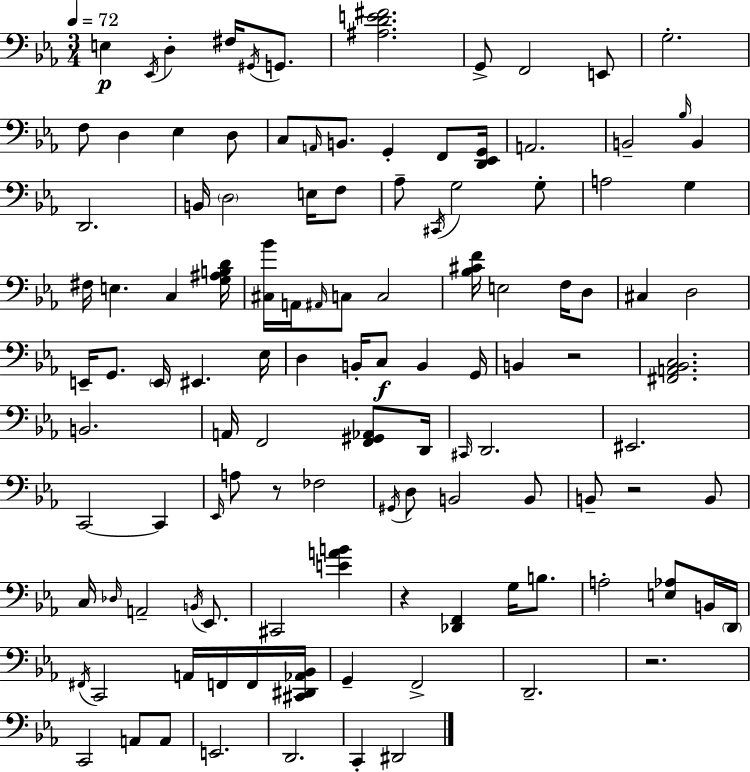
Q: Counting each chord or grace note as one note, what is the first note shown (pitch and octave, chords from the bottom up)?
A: E3